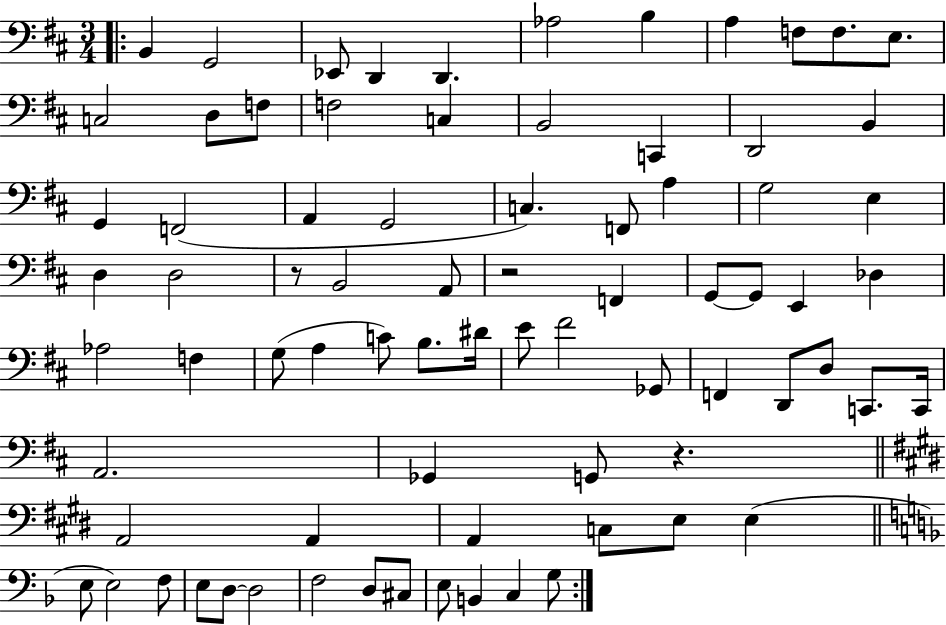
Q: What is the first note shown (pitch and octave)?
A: B2